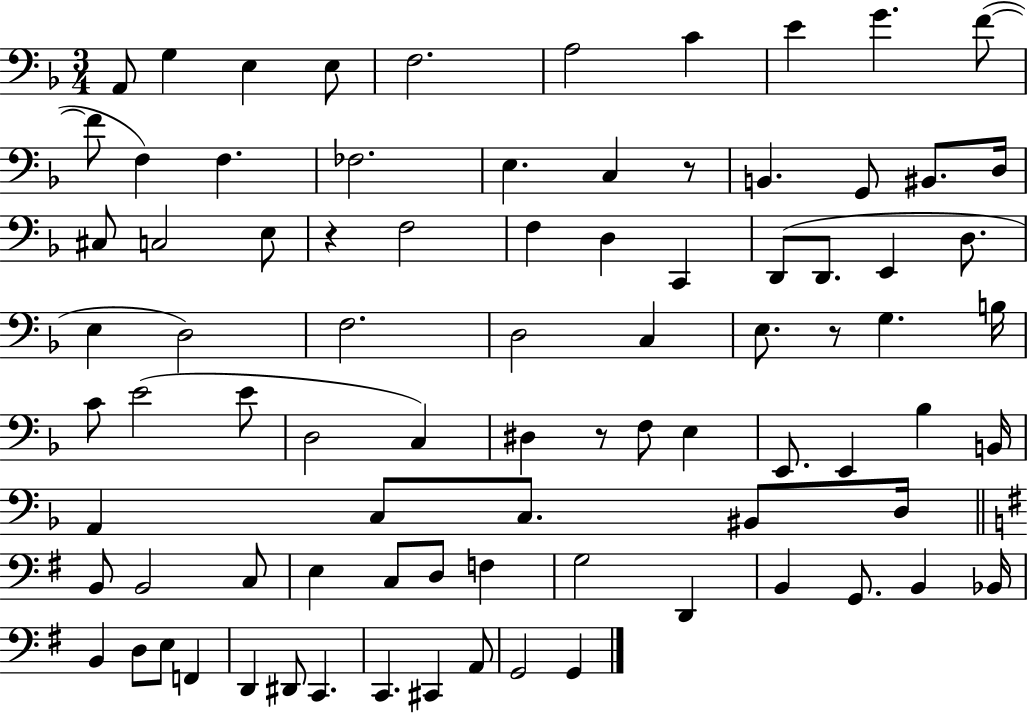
X:1
T:
M:3/4
L:1/8
K:F clef=bass
A,, G,2 E,2 E, | F,6 | A,4 C2 | E2 G3 (F- |
F F,2) F,3 | _F,6 | E,3 C,2 z | =B,,3 G,, ^B,,3/2 D,/2 |
^C, =C,4 E, | z2 F,4 | F,2 D,2 C,,2 | (D,, D,,3/2 E,,2 D,3/2 |
E,2 D,4) | F,6 | D,4 C,2 | E,3/2 z G,3 =B,/2 |
C (E4 E | D,4 C,2) | ^D,2 z F, E,2 | E,,3/2 E,,2 B,2 =B,,/2 |
A,,2 C, C,3/2 ^B,, D,/2 ||
K:G clef=bass
B,, B,,4 C, | E,2 C, D, =F,2 | G,4 D,,2 | B,,2 G,,3/2 B,,2 _B,,/2 |
B,,2 D, E, =F,,2 | D,,2 ^D,, C,,3 | C,,3 ^C,,2 A,, | G,,4 G,,2 |]